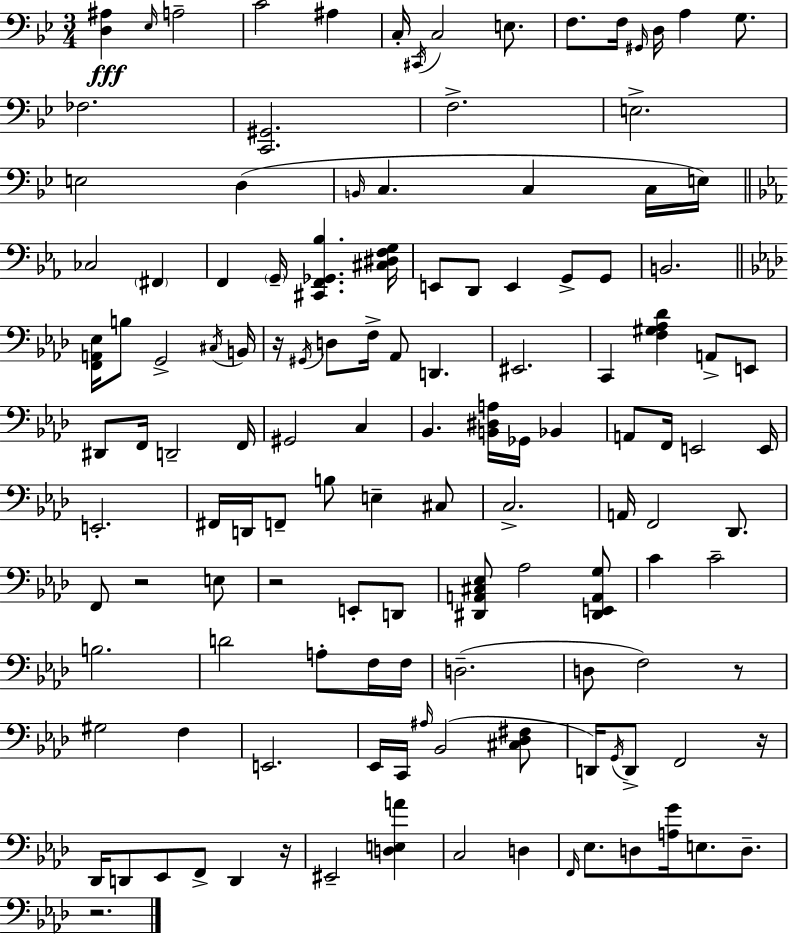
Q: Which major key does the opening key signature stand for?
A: Bb major